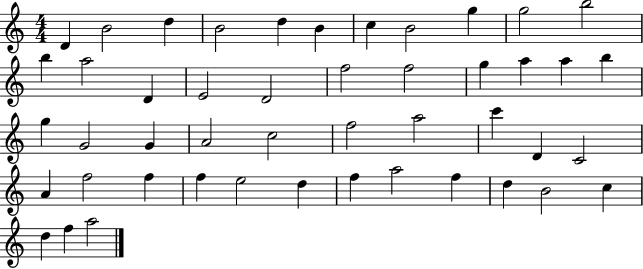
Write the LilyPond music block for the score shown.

{
  \clef treble
  \numericTimeSignature
  \time 4/4
  \key c \major
  d'4 b'2 d''4 | b'2 d''4 b'4 | c''4 b'2 g''4 | g''2 b''2 | \break b''4 a''2 d'4 | e'2 d'2 | f''2 f''2 | g''4 a''4 a''4 b''4 | \break g''4 g'2 g'4 | a'2 c''2 | f''2 a''2 | c'''4 d'4 c'2 | \break a'4 f''2 f''4 | f''4 e''2 d''4 | f''4 a''2 f''4 | d''4 b'2 c''4 | \break d''4 f''4 a''2 | \bar "|."
}